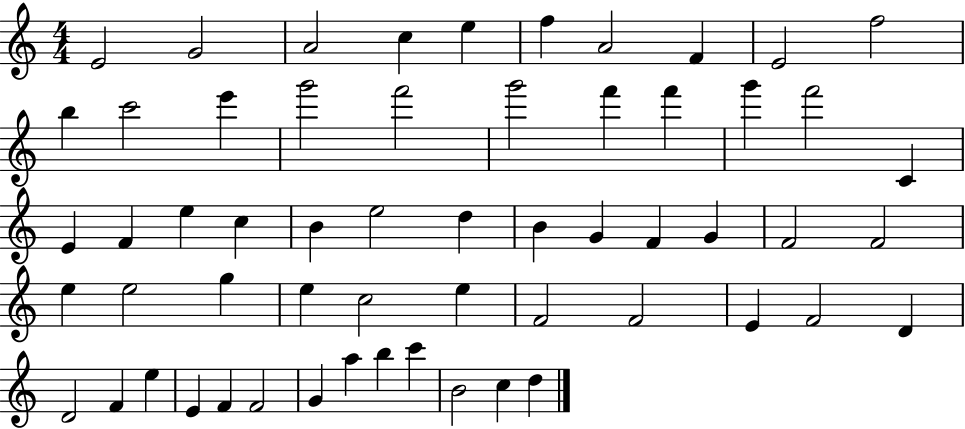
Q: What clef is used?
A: treble